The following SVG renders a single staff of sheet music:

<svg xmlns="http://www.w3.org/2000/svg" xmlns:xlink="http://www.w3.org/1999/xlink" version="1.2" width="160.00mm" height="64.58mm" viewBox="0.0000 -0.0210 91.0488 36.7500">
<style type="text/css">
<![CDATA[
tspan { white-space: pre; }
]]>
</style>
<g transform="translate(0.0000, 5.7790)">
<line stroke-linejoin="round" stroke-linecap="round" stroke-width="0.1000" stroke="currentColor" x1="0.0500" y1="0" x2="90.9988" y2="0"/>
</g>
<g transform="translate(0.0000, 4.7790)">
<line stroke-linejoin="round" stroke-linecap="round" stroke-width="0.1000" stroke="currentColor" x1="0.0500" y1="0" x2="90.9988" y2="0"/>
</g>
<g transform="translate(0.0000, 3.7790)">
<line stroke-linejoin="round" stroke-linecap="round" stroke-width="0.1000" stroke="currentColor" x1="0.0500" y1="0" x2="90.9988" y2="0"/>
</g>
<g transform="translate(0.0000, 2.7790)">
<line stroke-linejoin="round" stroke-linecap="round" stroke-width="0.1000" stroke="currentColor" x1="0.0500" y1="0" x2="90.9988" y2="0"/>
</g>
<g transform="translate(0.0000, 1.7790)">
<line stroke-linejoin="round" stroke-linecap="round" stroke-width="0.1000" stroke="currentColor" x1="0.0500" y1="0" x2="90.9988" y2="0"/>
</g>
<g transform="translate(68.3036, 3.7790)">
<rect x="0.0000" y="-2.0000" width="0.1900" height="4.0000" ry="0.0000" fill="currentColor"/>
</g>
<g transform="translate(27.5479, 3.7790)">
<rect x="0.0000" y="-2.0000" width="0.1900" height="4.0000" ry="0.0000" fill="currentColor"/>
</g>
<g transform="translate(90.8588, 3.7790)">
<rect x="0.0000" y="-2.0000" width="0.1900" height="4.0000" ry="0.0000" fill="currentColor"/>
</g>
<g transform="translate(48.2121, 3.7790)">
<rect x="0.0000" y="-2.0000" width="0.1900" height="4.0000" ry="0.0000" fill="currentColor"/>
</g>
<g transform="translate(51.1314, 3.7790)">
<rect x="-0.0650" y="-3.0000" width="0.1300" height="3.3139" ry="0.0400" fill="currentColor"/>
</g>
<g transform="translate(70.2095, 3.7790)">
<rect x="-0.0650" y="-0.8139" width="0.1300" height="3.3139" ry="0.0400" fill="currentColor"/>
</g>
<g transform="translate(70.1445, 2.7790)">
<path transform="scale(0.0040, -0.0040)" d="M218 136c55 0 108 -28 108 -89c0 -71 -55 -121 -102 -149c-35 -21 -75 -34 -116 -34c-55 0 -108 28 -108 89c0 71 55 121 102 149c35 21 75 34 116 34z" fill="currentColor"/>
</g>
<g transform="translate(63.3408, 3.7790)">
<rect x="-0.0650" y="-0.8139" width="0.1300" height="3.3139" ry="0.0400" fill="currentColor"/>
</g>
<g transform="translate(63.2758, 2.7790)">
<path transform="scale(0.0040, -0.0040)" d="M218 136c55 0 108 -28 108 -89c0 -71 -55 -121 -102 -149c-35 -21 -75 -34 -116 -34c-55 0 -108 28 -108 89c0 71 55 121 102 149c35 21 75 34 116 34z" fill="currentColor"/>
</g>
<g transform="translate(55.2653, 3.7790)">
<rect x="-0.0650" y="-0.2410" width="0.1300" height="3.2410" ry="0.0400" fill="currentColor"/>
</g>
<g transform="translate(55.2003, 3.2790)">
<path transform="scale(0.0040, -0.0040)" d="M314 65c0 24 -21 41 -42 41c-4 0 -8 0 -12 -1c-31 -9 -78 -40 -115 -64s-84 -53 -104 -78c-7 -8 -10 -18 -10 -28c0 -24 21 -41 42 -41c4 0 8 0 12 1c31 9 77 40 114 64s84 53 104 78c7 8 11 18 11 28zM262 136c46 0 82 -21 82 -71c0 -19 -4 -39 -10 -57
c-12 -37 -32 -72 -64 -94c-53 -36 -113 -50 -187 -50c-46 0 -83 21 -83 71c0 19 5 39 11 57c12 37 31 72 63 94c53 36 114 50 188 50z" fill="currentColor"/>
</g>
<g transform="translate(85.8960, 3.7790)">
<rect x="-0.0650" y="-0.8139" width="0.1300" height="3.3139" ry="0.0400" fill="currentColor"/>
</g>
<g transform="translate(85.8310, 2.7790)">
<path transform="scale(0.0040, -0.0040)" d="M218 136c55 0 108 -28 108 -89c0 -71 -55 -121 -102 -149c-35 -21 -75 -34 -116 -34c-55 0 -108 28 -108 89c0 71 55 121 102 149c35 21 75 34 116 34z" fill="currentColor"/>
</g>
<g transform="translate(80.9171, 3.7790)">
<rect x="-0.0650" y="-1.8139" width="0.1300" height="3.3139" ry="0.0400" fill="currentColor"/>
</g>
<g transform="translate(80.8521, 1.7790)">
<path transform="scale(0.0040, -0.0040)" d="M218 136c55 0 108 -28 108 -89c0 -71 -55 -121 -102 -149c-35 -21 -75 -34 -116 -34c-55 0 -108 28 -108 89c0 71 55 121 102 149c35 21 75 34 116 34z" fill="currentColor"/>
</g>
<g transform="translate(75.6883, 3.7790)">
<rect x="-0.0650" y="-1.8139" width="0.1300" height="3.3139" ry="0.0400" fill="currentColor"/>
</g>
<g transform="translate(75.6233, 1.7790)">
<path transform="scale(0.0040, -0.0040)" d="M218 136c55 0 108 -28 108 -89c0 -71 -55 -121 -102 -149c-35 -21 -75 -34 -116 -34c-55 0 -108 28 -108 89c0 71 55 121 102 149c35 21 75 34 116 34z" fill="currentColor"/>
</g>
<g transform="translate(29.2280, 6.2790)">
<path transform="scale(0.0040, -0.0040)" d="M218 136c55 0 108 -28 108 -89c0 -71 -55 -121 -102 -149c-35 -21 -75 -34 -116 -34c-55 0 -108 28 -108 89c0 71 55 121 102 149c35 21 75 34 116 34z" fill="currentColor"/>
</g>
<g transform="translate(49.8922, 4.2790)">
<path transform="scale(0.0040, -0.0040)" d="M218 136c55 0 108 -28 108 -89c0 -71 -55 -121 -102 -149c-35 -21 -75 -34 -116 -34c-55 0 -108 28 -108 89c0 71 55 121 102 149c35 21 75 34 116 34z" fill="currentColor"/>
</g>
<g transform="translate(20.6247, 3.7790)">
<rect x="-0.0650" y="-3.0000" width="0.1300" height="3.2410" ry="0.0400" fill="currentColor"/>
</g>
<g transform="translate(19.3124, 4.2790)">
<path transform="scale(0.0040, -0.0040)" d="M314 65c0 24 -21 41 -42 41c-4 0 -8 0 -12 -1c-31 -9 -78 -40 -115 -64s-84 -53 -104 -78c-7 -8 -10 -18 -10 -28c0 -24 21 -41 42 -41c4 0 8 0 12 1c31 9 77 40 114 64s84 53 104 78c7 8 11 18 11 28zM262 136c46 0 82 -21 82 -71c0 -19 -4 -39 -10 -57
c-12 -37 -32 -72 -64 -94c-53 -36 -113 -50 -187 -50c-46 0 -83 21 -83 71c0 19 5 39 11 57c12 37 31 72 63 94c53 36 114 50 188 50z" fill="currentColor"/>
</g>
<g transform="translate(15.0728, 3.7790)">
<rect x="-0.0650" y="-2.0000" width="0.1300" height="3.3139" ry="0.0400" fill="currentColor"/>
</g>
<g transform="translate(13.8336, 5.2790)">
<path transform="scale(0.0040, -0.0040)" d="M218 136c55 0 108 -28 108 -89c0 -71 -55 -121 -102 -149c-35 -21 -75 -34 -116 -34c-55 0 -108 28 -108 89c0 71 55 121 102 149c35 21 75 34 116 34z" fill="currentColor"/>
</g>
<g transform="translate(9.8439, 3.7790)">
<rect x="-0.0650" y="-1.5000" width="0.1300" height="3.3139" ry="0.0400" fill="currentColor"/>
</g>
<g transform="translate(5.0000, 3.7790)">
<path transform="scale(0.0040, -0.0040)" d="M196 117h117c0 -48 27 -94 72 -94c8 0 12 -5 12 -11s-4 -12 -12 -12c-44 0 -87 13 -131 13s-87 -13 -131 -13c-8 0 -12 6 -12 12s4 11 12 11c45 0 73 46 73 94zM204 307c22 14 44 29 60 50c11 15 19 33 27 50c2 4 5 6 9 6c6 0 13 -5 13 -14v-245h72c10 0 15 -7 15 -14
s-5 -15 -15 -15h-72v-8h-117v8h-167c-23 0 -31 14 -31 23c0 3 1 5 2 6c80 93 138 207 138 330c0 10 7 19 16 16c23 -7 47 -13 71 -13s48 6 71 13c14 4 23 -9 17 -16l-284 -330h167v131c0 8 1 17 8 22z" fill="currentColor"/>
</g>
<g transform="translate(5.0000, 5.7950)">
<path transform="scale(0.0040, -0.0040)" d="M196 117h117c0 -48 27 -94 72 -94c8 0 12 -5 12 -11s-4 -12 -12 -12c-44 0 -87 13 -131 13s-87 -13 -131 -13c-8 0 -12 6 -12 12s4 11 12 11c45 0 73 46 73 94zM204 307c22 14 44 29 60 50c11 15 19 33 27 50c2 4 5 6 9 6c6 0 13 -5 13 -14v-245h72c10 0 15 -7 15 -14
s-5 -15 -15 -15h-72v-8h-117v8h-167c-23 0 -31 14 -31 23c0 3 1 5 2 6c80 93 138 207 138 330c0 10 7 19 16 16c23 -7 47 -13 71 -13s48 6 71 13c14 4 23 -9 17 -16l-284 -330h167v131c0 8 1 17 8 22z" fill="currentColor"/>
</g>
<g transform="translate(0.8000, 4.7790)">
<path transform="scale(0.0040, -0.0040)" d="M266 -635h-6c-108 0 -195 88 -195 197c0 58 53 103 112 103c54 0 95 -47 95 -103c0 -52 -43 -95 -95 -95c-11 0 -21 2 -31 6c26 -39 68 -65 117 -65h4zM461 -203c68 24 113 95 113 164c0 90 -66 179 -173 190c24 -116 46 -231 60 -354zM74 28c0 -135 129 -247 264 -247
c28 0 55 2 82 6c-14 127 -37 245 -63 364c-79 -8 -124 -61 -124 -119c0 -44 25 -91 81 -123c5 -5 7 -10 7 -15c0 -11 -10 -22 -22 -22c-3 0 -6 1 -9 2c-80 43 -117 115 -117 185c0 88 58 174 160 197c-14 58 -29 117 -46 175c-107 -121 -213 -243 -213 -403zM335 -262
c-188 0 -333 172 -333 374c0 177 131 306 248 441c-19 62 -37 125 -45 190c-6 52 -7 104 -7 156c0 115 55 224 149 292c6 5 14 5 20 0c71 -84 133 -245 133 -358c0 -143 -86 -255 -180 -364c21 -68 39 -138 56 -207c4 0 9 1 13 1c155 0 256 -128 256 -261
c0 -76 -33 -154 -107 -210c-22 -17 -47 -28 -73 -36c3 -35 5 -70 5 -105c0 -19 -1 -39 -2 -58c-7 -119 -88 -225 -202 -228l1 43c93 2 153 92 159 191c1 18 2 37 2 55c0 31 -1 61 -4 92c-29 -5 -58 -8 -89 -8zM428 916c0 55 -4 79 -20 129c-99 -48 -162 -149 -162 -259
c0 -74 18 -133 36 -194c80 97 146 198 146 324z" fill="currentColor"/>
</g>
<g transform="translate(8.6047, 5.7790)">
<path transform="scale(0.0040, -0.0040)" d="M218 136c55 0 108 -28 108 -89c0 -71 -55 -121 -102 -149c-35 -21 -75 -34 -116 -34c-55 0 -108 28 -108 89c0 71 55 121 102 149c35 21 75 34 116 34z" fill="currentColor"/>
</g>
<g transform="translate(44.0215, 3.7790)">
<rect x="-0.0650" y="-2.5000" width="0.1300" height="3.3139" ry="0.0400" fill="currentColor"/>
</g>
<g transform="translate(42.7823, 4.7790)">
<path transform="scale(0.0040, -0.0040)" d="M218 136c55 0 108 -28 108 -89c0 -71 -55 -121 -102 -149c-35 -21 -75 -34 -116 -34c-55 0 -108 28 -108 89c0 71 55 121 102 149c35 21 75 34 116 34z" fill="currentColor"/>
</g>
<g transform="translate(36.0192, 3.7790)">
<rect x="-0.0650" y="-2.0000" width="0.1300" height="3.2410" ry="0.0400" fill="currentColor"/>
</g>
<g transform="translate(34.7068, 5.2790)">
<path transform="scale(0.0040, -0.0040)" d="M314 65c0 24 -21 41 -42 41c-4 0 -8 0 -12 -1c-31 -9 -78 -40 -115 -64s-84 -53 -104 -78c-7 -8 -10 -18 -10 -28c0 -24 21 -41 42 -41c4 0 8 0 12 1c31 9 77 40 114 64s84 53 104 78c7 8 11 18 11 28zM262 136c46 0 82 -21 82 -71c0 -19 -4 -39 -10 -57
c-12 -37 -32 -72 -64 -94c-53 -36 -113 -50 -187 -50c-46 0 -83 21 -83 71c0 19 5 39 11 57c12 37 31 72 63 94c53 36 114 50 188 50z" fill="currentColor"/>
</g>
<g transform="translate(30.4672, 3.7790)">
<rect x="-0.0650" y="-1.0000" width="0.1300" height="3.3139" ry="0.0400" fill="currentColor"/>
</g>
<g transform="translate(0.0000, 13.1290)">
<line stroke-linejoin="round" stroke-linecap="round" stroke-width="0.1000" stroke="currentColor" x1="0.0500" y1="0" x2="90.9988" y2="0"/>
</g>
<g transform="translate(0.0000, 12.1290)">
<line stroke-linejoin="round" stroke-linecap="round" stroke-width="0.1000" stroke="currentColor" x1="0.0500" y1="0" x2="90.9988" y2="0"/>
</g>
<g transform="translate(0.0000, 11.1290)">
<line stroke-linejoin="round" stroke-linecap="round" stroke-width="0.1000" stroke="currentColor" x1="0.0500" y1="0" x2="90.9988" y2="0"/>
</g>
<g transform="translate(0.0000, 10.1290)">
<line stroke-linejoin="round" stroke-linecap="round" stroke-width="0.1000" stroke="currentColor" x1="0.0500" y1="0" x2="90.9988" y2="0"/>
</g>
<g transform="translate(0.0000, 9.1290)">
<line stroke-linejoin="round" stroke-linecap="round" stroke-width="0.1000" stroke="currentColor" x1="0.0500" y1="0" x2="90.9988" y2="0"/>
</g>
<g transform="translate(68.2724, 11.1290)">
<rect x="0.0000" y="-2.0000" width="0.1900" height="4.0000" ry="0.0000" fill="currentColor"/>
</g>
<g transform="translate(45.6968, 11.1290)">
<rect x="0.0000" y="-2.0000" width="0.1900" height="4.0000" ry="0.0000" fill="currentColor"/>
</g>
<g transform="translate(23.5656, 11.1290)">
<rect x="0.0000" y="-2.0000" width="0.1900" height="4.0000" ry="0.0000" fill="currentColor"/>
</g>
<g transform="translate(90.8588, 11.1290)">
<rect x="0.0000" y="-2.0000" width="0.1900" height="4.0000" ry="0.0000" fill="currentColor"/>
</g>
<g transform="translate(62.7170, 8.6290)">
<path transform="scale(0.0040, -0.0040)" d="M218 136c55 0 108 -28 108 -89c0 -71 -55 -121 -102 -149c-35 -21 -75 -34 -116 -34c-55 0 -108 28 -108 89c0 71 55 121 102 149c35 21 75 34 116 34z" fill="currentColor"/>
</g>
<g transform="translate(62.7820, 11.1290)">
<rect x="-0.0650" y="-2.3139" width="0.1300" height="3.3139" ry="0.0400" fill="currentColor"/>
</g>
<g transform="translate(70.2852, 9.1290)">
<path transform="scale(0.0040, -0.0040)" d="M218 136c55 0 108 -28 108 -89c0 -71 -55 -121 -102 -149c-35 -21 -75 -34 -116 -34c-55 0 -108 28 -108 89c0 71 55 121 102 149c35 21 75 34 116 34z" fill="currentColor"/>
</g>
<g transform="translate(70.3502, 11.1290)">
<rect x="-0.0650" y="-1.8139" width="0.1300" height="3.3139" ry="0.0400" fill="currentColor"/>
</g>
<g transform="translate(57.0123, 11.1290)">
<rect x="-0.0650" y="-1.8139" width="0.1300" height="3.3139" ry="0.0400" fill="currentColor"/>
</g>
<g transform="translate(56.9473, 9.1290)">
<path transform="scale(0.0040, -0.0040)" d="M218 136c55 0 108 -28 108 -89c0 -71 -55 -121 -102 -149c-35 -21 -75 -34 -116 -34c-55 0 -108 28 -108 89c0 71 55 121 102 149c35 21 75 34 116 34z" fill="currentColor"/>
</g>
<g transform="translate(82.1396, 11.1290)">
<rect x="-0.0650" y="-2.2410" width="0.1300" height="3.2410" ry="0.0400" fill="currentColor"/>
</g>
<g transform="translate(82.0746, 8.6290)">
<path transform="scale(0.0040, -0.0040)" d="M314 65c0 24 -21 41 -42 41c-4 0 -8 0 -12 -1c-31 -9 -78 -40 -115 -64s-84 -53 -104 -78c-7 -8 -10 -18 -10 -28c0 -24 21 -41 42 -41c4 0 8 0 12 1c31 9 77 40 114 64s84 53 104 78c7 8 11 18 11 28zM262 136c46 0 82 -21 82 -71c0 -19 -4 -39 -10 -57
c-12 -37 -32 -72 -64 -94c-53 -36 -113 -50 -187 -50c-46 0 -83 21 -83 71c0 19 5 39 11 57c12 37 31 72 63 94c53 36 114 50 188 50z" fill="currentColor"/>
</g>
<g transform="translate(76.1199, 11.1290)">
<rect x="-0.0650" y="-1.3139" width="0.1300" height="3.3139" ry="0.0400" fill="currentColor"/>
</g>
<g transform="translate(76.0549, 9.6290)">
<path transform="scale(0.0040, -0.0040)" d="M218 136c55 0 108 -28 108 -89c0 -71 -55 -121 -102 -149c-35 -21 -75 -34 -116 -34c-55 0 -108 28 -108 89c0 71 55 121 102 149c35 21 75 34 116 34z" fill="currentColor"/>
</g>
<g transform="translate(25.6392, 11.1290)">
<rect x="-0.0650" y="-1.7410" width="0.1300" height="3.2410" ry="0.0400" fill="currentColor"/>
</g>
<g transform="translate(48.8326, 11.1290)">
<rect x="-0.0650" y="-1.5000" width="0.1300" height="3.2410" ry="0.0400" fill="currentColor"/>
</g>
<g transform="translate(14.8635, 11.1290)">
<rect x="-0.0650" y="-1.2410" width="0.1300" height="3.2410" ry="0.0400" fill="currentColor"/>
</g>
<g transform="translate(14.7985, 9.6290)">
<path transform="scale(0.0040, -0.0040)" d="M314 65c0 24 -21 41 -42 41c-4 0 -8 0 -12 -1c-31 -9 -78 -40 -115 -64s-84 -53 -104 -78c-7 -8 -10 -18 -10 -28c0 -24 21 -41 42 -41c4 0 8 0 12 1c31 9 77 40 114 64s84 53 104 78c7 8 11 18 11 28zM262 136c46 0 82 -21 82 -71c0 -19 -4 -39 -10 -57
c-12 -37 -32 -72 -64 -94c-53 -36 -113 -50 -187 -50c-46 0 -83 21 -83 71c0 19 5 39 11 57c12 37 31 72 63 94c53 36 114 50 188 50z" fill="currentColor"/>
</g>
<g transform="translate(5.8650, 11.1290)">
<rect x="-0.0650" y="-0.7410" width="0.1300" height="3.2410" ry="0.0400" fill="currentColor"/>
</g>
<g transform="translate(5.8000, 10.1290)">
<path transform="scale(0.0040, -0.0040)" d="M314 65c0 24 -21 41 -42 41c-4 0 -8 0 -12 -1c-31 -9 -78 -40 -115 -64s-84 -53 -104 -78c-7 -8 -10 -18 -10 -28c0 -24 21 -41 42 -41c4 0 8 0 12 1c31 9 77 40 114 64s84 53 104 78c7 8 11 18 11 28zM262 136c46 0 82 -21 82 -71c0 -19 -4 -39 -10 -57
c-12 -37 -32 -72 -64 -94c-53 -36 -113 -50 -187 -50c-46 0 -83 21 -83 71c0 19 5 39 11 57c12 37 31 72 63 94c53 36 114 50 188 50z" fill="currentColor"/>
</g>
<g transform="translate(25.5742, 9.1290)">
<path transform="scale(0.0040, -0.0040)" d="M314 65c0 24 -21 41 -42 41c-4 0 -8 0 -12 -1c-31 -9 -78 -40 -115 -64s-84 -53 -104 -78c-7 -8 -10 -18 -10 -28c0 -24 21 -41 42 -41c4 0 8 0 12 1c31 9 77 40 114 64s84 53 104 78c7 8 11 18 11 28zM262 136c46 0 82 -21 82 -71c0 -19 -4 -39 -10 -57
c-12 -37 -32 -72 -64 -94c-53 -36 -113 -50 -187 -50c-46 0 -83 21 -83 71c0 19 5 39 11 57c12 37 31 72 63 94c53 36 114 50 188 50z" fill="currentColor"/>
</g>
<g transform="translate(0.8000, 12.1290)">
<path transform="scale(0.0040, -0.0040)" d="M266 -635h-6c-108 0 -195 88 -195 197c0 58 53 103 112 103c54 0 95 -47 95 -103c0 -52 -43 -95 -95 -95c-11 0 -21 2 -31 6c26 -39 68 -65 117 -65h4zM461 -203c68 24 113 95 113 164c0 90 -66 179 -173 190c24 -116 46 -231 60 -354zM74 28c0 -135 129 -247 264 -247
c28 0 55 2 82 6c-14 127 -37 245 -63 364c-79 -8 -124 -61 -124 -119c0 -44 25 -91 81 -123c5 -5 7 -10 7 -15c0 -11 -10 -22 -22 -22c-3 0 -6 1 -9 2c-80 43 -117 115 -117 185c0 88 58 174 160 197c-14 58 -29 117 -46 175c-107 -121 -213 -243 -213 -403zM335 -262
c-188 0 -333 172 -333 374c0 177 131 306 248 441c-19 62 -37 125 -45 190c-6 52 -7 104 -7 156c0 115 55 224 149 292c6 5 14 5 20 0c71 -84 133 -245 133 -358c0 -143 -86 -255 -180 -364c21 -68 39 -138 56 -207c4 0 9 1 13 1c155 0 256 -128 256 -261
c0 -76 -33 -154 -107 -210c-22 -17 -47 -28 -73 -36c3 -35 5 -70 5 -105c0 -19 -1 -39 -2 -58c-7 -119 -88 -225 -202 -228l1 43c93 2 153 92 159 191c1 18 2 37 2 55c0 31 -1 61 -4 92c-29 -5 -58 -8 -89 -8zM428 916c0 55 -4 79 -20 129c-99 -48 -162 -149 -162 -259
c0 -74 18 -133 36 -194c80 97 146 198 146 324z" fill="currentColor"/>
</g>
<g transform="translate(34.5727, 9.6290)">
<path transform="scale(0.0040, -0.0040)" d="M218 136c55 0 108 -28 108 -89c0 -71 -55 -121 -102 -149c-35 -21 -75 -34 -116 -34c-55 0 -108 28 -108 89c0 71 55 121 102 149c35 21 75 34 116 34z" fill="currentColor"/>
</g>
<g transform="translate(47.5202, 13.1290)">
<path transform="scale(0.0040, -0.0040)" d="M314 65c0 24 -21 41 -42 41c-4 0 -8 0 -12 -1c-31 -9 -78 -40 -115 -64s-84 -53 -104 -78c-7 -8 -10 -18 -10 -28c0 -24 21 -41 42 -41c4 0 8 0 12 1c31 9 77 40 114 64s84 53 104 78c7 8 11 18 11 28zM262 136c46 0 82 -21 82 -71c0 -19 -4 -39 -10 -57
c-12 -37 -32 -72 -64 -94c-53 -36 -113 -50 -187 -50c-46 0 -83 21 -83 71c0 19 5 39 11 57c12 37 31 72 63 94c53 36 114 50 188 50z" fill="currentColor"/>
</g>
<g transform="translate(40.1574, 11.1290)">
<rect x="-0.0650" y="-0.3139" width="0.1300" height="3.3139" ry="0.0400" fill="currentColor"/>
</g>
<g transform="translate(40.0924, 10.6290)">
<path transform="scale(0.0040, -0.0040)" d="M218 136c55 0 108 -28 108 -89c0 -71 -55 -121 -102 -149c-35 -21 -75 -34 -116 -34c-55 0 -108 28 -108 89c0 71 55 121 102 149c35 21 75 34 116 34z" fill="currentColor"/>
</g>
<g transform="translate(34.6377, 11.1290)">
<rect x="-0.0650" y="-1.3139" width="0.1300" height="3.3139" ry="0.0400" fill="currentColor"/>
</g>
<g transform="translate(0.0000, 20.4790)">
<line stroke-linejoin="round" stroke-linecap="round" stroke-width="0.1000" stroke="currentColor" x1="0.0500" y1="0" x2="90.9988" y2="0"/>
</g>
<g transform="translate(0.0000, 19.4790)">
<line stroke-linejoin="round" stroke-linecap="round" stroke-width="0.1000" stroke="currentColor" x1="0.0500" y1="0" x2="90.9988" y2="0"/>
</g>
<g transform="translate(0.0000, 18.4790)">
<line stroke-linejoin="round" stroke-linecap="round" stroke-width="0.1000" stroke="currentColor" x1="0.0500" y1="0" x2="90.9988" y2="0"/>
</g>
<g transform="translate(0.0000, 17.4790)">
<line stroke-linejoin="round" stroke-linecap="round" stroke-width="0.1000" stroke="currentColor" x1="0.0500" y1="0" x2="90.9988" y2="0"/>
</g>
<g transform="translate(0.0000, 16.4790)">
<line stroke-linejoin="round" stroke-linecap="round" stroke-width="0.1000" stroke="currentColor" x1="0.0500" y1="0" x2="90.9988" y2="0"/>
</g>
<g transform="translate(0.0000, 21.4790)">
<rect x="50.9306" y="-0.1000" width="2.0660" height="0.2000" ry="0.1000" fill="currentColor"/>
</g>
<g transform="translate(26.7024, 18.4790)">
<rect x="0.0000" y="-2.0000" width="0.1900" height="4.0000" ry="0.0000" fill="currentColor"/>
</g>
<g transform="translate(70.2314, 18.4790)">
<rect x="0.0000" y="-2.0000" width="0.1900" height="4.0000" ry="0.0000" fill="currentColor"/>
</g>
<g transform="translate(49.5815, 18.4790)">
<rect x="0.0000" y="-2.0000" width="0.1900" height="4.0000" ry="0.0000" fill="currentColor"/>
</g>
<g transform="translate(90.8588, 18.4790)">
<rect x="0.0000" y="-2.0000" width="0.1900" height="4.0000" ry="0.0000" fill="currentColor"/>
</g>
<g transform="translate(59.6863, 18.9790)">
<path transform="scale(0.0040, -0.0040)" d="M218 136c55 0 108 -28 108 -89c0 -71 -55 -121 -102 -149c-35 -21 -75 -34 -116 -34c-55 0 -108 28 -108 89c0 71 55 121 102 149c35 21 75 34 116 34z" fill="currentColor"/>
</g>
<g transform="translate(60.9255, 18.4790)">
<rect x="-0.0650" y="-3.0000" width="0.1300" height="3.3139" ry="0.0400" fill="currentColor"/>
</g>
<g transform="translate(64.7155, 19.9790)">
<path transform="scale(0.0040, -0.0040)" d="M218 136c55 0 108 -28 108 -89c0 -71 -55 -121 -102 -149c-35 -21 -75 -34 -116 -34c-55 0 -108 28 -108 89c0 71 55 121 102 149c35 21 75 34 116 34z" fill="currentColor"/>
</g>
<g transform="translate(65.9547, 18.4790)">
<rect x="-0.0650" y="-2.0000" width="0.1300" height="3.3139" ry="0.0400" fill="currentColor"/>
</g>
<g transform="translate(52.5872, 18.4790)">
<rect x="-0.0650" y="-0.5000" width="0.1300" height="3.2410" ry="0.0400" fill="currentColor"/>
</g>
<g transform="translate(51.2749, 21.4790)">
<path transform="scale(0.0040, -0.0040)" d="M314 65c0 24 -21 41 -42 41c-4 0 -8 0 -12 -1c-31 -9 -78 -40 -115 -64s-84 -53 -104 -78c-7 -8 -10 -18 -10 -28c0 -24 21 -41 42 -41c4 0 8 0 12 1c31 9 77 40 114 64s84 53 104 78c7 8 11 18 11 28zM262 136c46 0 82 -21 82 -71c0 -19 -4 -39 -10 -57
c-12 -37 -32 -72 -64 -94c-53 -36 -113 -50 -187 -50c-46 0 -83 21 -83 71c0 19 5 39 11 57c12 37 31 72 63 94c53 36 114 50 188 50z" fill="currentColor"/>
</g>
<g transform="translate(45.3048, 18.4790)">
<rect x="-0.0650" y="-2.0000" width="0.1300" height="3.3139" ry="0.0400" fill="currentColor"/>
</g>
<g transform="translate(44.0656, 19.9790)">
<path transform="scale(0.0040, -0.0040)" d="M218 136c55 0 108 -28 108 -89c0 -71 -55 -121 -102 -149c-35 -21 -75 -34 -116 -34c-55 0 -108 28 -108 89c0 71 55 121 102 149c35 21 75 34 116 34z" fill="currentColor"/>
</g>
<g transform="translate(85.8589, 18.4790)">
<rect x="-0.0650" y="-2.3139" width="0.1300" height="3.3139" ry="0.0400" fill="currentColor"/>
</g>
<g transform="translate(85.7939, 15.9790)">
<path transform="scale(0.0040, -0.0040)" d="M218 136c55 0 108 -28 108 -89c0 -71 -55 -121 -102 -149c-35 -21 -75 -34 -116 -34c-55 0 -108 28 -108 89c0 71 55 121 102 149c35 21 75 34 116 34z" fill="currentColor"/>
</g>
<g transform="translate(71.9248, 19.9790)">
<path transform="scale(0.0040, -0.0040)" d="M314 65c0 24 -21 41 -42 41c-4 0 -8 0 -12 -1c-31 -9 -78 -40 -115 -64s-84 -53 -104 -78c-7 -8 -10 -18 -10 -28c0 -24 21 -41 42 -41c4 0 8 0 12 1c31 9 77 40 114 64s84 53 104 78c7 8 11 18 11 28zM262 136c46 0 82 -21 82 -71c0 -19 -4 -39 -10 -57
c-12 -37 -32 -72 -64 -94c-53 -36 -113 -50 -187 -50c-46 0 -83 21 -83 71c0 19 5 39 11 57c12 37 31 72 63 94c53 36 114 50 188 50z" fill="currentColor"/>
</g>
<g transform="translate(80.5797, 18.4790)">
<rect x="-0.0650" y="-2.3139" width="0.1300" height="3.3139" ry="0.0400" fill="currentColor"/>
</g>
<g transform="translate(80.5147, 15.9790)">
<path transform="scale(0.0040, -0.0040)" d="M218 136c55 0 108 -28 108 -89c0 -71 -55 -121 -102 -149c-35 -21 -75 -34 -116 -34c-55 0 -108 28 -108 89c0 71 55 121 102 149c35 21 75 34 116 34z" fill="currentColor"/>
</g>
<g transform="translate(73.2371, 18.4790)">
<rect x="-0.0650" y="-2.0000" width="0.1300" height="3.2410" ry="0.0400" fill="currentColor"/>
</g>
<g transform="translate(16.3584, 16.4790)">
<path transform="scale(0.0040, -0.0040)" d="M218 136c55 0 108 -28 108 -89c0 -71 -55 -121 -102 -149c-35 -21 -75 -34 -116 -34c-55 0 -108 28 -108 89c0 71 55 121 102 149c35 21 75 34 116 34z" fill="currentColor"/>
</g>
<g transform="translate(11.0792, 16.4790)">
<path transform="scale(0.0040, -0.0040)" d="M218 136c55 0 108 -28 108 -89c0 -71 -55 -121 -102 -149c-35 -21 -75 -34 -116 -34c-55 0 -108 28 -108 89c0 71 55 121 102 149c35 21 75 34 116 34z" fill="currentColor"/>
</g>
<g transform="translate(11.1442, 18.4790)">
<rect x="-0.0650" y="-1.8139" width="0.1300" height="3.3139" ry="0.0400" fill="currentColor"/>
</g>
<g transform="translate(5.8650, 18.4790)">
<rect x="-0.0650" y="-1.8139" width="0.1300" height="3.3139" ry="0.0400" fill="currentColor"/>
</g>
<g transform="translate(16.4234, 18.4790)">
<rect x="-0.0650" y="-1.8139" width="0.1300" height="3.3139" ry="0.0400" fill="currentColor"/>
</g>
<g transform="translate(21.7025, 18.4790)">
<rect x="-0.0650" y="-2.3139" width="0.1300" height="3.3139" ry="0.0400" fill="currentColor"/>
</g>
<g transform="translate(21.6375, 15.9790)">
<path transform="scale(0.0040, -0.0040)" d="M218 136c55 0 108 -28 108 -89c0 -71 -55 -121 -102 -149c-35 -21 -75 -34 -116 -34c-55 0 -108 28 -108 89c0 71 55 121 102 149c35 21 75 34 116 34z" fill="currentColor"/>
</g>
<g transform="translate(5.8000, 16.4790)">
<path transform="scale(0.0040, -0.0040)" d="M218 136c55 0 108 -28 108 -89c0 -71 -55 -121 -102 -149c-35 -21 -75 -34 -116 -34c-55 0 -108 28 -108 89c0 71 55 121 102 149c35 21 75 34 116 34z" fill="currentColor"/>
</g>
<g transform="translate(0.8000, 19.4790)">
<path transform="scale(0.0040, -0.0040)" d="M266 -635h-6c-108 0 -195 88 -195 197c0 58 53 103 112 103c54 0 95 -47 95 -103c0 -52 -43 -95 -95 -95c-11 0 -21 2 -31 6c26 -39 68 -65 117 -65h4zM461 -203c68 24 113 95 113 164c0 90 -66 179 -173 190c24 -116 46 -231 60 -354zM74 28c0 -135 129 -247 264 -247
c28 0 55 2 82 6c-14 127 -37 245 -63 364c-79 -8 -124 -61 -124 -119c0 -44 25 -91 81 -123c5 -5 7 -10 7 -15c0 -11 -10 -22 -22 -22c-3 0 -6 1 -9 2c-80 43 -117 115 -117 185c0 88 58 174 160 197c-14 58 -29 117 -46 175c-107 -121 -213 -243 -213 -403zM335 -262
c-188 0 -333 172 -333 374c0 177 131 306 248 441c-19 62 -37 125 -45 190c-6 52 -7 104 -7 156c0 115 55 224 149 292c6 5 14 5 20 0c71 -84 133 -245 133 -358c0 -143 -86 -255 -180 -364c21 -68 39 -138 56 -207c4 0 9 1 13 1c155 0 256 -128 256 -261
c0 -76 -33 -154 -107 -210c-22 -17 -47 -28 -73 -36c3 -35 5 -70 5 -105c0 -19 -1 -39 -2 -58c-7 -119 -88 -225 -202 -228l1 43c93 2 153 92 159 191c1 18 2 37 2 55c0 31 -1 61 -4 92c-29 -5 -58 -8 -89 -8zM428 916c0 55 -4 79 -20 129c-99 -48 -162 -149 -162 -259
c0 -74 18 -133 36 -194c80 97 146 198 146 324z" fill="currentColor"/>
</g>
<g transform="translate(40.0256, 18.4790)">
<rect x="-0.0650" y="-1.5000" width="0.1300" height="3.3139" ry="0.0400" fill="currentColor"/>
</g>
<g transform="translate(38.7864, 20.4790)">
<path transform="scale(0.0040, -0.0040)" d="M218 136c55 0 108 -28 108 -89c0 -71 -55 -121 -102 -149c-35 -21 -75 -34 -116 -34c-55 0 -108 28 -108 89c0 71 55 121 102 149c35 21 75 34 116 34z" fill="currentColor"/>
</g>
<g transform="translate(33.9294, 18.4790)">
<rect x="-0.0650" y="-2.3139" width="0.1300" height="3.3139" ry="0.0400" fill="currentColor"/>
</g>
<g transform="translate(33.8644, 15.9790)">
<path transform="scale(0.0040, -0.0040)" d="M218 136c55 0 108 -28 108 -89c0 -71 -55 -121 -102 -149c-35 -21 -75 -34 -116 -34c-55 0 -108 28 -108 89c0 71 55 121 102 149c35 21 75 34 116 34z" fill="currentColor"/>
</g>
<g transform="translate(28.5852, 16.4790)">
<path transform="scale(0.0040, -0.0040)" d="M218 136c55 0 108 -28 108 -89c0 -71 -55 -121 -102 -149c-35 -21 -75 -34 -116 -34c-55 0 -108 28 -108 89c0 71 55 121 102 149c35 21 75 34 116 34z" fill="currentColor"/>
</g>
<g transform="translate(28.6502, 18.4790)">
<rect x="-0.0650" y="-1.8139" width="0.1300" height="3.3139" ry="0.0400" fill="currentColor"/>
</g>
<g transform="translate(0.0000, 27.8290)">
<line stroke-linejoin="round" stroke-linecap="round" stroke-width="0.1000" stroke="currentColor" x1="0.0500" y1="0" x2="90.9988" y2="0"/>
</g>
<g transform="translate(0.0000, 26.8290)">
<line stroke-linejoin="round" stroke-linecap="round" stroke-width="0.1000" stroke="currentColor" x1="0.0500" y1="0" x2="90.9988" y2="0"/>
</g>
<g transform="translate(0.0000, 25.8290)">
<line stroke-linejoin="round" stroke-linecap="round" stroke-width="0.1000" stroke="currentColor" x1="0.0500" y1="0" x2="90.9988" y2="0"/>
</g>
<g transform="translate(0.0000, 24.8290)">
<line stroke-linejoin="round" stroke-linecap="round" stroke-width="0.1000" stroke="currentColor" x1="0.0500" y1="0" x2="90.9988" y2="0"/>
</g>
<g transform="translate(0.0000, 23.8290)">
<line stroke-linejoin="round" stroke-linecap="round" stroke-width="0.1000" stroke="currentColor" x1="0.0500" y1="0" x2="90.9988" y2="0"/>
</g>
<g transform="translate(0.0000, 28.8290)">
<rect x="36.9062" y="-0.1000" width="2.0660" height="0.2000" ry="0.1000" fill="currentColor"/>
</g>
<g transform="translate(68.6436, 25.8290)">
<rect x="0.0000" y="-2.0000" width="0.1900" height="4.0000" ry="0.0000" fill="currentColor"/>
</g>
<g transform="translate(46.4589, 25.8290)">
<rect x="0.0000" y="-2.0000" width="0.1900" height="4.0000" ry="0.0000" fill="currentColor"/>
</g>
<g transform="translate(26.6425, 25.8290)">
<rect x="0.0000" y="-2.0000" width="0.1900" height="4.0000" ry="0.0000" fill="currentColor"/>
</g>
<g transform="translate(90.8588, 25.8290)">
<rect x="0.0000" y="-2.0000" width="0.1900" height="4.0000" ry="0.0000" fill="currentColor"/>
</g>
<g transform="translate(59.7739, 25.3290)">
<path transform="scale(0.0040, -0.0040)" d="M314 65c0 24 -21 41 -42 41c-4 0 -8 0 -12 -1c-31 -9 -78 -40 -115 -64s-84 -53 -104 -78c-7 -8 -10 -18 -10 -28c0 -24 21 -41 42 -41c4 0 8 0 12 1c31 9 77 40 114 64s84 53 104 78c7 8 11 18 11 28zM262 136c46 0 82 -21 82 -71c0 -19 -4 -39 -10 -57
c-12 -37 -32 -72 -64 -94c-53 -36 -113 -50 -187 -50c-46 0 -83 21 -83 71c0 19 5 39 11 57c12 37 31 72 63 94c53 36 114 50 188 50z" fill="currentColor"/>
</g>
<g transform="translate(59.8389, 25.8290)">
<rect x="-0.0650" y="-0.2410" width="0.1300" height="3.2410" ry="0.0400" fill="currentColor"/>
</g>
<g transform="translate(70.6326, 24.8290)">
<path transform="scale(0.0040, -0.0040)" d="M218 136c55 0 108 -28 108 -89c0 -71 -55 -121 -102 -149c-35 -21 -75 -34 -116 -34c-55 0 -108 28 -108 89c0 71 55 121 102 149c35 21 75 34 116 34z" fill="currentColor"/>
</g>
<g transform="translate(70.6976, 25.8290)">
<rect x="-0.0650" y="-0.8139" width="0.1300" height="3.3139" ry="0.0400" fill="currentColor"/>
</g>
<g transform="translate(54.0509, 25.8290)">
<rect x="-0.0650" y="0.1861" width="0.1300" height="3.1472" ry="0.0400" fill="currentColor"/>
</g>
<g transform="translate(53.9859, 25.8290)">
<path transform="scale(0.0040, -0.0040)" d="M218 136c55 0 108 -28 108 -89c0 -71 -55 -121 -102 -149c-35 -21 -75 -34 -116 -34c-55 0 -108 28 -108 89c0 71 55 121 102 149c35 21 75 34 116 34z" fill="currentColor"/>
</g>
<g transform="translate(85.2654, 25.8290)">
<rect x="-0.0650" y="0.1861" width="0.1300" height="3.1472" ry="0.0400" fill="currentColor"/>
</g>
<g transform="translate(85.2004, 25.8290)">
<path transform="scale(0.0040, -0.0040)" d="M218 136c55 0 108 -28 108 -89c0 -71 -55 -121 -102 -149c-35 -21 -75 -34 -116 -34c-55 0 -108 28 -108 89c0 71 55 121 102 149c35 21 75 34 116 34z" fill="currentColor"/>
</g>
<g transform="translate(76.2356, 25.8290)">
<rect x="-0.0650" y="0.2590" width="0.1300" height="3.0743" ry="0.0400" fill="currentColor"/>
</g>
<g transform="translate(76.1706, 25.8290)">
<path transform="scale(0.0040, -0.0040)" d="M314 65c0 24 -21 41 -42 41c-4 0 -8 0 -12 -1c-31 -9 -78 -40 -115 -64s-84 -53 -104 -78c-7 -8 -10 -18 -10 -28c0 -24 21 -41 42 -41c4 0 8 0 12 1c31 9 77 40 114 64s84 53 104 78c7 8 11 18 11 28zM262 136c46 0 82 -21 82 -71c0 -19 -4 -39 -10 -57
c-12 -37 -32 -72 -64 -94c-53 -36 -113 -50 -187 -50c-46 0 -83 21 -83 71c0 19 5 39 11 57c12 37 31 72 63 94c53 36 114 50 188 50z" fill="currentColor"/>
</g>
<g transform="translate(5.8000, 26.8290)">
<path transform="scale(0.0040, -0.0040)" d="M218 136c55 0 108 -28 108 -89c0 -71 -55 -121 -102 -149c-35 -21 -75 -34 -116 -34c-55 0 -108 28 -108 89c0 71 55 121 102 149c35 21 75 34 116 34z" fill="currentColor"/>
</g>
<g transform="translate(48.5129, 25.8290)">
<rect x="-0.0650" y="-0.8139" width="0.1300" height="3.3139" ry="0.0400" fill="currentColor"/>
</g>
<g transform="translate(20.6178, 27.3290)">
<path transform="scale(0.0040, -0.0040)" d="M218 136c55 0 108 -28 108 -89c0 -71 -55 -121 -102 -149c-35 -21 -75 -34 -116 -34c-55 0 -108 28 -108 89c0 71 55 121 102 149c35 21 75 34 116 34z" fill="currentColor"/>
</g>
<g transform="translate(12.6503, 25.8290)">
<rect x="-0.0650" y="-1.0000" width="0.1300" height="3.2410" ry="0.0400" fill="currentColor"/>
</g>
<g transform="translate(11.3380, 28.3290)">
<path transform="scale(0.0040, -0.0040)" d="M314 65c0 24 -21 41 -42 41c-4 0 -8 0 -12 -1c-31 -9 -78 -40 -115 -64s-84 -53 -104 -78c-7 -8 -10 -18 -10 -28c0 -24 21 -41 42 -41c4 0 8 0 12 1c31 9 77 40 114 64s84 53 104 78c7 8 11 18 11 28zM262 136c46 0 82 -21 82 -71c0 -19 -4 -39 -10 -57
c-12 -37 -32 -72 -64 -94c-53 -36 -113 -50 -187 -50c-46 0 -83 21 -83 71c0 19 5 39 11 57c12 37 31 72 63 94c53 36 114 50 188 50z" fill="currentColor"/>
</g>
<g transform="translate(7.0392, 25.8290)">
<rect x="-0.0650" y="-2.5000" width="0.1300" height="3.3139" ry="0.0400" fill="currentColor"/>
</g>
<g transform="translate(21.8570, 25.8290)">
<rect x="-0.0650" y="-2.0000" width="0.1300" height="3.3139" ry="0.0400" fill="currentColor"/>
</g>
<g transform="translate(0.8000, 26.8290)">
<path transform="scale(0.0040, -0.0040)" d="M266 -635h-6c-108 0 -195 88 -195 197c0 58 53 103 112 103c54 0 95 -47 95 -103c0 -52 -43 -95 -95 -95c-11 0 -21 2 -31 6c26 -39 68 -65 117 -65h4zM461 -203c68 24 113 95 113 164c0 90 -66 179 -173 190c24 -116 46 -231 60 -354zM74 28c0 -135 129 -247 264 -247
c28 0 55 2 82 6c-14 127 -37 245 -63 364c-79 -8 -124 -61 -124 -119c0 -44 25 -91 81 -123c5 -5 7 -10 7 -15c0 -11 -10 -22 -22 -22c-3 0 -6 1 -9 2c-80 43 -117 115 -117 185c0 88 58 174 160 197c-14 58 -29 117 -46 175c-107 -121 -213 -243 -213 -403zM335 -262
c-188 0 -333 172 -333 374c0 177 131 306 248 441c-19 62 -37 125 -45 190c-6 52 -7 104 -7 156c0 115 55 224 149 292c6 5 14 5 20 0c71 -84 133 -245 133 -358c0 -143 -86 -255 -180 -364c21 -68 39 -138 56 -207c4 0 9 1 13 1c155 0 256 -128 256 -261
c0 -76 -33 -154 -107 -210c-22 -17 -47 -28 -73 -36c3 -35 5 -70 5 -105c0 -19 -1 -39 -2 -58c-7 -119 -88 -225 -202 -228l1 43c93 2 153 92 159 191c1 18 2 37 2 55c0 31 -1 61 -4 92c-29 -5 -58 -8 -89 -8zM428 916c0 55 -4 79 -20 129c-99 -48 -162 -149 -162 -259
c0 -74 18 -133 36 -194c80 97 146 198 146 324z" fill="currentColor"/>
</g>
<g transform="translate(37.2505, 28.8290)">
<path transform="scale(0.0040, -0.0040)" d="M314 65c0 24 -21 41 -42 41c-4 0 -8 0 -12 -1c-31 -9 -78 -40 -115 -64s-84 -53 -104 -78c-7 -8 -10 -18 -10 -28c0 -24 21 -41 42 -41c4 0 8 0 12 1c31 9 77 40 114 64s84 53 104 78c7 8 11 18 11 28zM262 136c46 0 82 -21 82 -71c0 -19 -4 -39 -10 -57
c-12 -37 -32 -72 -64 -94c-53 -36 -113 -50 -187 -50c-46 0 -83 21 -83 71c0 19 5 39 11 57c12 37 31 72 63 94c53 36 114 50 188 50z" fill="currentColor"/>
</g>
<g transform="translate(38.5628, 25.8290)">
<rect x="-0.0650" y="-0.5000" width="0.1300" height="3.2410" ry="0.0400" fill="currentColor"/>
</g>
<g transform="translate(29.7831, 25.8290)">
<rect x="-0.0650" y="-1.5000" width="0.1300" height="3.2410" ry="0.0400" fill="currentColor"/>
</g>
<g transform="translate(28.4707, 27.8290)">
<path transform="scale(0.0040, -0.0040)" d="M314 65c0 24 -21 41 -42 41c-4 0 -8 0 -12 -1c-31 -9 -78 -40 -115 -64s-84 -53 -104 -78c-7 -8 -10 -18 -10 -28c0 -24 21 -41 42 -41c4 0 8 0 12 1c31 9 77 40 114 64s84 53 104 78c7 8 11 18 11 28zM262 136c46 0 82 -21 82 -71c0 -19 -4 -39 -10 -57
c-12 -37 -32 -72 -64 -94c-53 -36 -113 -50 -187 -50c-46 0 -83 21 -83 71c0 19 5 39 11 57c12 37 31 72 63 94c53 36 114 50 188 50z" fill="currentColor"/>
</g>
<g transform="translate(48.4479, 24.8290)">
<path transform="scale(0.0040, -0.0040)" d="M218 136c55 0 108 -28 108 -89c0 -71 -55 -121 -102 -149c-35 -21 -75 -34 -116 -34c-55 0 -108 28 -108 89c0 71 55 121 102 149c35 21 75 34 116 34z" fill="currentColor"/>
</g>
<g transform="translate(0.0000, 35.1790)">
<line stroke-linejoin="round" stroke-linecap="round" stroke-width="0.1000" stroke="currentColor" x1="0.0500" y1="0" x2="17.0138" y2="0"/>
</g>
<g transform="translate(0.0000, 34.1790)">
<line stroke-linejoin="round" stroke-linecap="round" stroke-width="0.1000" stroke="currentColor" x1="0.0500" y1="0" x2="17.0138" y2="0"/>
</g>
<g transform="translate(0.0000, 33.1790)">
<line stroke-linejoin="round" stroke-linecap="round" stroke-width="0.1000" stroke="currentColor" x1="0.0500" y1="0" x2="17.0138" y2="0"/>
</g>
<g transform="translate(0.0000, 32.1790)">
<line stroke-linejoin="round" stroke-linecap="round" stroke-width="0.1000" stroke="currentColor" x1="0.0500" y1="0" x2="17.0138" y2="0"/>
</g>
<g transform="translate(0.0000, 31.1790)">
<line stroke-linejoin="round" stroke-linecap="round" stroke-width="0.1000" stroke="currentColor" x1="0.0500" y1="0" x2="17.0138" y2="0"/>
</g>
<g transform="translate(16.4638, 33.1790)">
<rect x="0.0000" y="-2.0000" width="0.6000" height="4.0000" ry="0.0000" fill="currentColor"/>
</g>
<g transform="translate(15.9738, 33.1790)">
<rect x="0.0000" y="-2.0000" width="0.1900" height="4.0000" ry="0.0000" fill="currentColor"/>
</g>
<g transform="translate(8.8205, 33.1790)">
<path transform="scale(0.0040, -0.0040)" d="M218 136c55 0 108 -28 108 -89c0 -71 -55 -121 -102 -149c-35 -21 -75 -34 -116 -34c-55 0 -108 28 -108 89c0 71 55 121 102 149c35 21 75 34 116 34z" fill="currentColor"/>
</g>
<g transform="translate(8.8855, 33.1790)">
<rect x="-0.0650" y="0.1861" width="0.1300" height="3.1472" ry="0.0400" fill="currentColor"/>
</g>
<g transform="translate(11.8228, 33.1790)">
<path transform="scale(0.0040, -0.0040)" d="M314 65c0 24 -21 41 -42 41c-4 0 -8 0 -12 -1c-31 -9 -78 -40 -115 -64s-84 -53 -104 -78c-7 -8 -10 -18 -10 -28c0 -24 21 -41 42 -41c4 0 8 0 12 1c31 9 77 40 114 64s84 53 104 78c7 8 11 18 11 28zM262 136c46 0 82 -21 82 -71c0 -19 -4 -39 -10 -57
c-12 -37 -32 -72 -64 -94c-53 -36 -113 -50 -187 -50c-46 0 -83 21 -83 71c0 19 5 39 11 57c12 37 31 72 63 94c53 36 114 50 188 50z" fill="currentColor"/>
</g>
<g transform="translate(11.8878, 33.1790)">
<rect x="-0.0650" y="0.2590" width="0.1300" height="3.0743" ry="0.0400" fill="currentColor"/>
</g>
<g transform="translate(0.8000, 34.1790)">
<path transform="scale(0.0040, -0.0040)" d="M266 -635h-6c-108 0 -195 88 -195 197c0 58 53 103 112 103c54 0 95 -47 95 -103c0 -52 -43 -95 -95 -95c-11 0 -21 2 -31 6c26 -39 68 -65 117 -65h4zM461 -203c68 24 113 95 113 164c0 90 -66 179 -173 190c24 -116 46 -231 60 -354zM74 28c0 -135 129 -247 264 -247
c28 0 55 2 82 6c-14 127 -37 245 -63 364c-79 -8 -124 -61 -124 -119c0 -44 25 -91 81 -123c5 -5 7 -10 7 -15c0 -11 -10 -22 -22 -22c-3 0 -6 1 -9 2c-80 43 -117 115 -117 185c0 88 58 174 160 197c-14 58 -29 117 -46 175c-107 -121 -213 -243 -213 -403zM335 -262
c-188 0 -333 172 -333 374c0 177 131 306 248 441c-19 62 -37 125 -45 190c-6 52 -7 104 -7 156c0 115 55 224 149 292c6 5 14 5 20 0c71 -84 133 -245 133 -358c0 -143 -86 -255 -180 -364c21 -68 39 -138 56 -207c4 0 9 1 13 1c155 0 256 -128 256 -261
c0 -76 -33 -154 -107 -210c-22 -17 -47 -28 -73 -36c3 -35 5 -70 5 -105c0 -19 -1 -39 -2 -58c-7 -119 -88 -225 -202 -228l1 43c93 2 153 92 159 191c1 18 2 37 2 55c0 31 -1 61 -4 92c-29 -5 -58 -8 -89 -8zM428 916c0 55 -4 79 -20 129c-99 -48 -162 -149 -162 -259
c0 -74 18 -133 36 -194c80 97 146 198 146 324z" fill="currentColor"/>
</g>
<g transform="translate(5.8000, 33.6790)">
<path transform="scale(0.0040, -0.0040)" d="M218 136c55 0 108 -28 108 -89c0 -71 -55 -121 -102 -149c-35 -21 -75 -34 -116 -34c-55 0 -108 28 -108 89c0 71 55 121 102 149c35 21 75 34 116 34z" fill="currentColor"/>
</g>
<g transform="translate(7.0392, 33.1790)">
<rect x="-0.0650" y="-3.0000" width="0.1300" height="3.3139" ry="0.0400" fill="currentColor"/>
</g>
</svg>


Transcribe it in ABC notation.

X:1
T:
M:4/4
L:1/8
K:C
E2 F2 A4 | D2 F4 G2 | A2 c4 d2 | d2 f2 f2 d2 |
d4 e4 | f4 e2 c2 | E4 f2 g2 | f2 e2 g4 |
f2 f2 f2 g2 | f2 g2 E2 F2 | C4 A2 F2 | F4 g2 g2 |
G2 D4 F2 | E4 C4 | d2 B2 c4 | d2 B4 B2 |
A2 B2 B4 |]